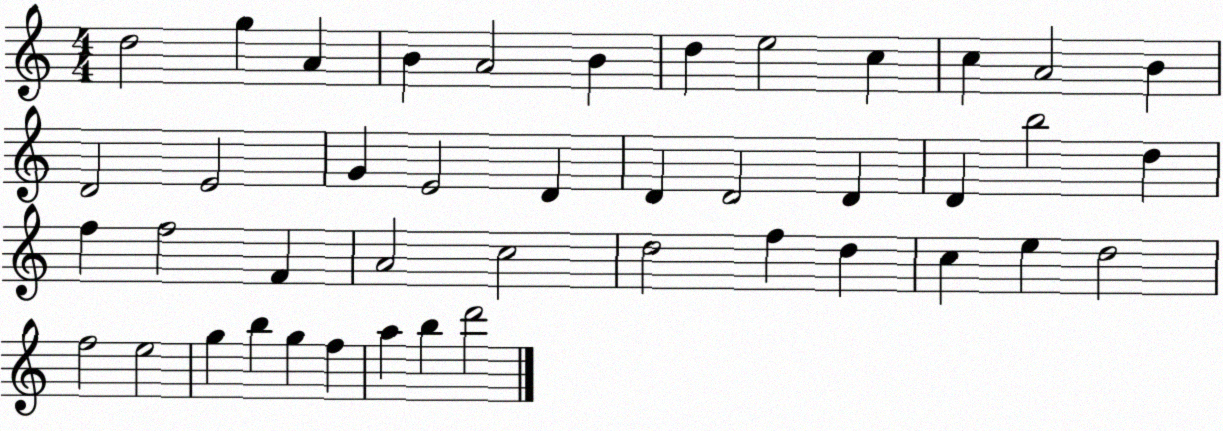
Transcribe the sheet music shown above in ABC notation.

X:1
T:
M:4/4
L:1/8
K:C
d4 g2 A2 | B2 A4 B2 | d2 e4 c2 | c2 A4 B2 |
D4 E4 | G2 E4 D2 | D2 D4 D2 | D2 b4 d2 |
f2 f4 F2 | A4 c4 | d4 f2 d2 | c2 e2 d4 |
f4 e4 | g2 b2 g2 f2 | a2 b2 d'4 |]